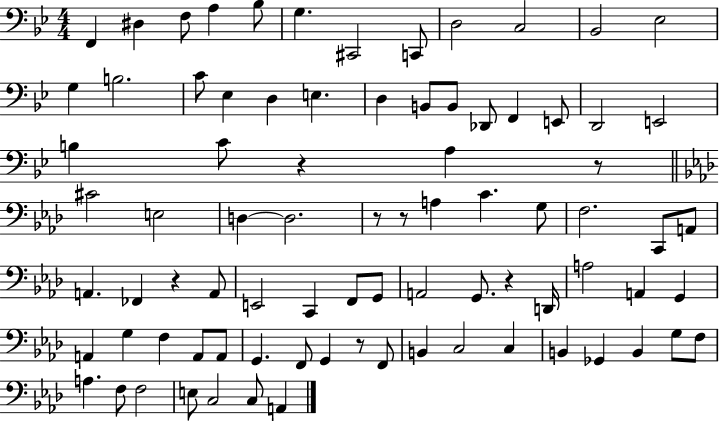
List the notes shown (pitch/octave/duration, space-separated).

F2/q D#3/q F3/e A3/q Bb3/e G3/q. C#2/h C2/e D3/h C3/h Bb2/h Eb3/h G3/q B3/h. C4/e Eb3/q D3/q E3/q. D3/q B2/e B2/e Db2/e F2/q E2/e D2/h E2/h B3/q C4/e R/q A3/q R/e C#4/h E3/h D3/q D3/h. R/e R/e A3/q C4/q. G3/e F3/h. C2/e A2/e A2/q. Fb2/q R/q A2/e E2/h C2/q F2/e G2/e A2/h G2/e. R/q D2/s A3/h A2/q G2/q A2/q G3/q F3/q A2/e A2/e G2/q. F2/e G2/q R/e F2/e B2/q C3/h C3/q B2/q Gb2/q B2/q G3/e F3/e A3/q. F3/e F3/h E3/e C3/h C3/e A2/q